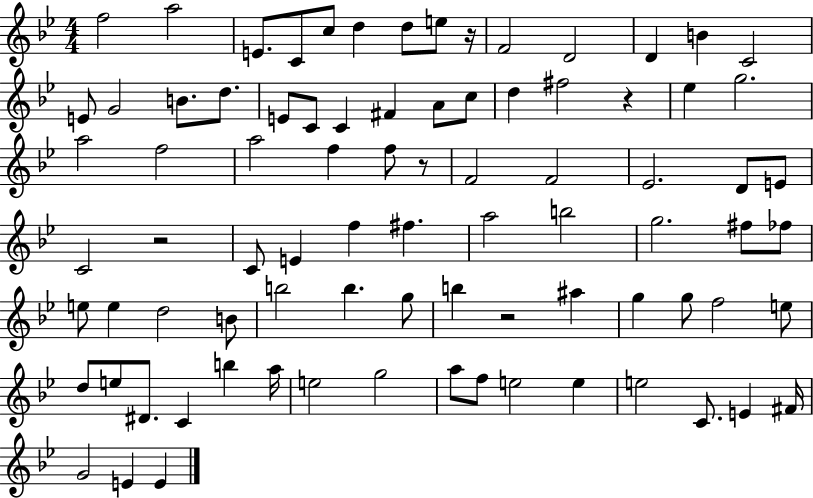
F5/h A5/h E4/e. C4/e C5/e D5/q D5/e E5/e R/s F4/h D4/h D4/q B4/q C4/h E4/e G4/h B4/e. D5/e. E4/e C4/e C4/q F#4/q A4/e C5/e D5/q F#5/h R/q Eb5/q G5/h. A5/h F5/h A5/h F5/q F5/e R/e F4/h F4/h Eb4/h. D4/e E4/e C4/h R/h C4/e E4/q F5/q F#5/q. A5/h B5/h G5/h. F#5/e Fb5/e E5/e E5/q D5/h B4/e B5/h B5/q. G5/e B5/q R/h A#5/q G5/q G5/e F5/h E5/e D5/e E5/e D#4/e. C4/q B5/q A5/s E5/h G5/h A5/e F5/e E5/h E5/q E5/h C4/e. E4/q F#4/s G4/h E4/q E4/q